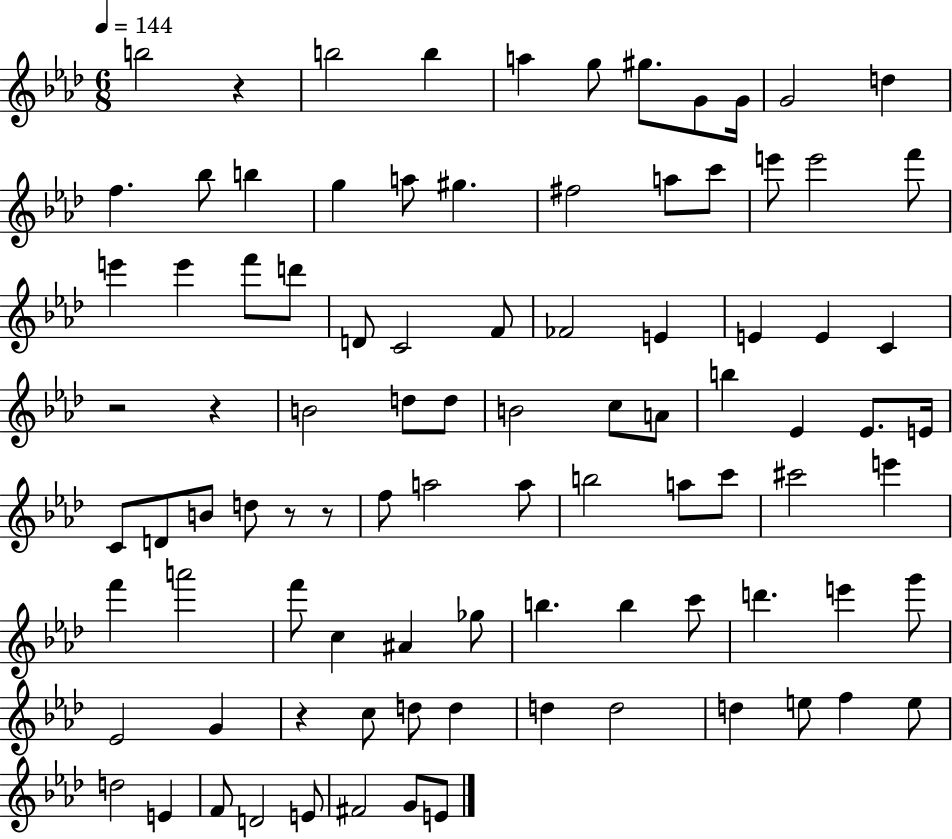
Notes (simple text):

B5/h R/q B5/h B5/q A5/q G5/e G#5/e. G4/e G4/s G4/h D5/q F5/q. Bb5/e B5/q G5/q A5/e G#5/q. F#5/h A5/e C6/e E6/e E6/h F6/e E6/q E6/q F6/e D6/e D4/e C4/h F4/e Fb4/h E4/q E4/q E4/q C4/q R/h R/q B4/h D5/e D5/e B4/h C5/e A4/e B5/q Eb4/q Eb4/e. E4/s C4/e D4/e B4/e D5/e R/e R/e F5/e A5/h A5/e B5/h A5/e C6/e C#6/h E6/q F6/q A6/h F6/e C5/q A#4/q Gb5/e B5/q. B5/q C6/e D6/q. E6/q G6/e Eb4/h G4/q R/q C5/e D5/e D5/q D5/q D5/h D5/q E5/e F5/q E5/e D5/h E4/q F4/e D4/h E4/e F#4/h G4/e E4/e